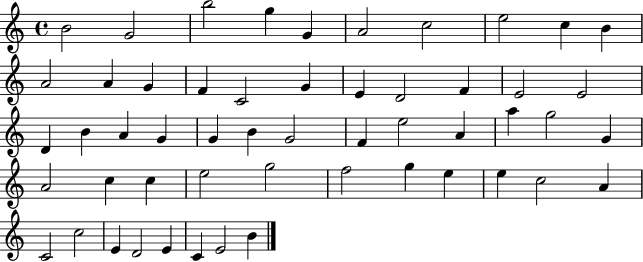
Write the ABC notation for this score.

X:1
T:
M:C
L:1/8
K:C
B4 G4 | b4 g2 G2 | A4 c4 | e4 c2 B2 |
A4 A2 G2 | F2 C4 G2 | E2 D4 F2 | E4 E4 |
D2 B2 A2 G2 | G2 B2 G4 | F2 e4 A2 | a2 g4 G2 |
A4 c2 c2 | e4 g4 | f4 g2 e2 | e2 c4 A2 |
C4 c4 | E2 D4 E2 | C2 E4 B2 |]